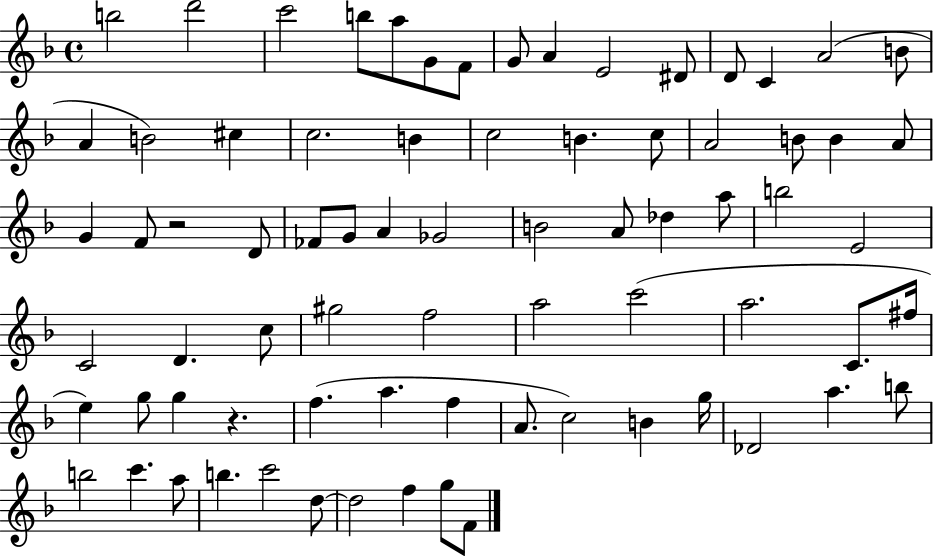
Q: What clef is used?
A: treble